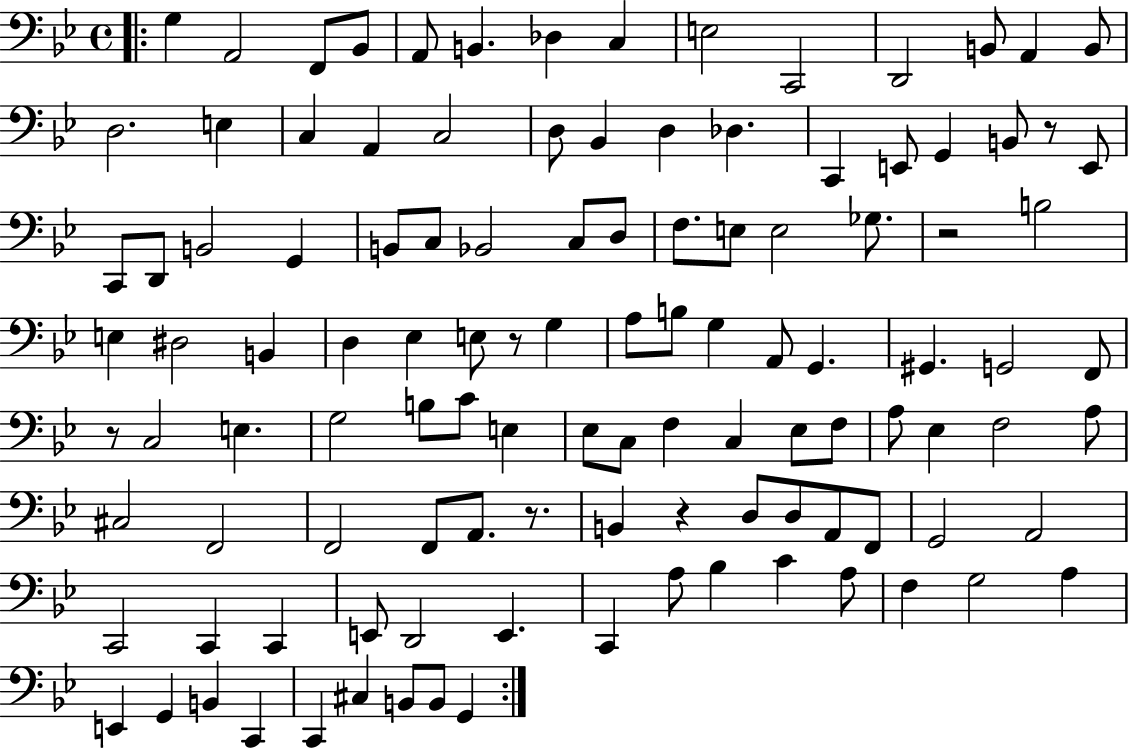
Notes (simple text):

G3/q A2/h F2/e Bb2/e A2/e B2/q. Db3/q C3/q E3/h C2/h D2/h B2/e A2/q B2/e D3/h. E3/q C3/q A2/q C3/h D3/e Bb2/q D3/q Db3/q. C2/q E2/e G2/q B2/e R/e E2/e C2/e D2/e B2/h G2/q B2/e C3/e Bb2/h C3/e D3/e F3/e. E3/e E3/h Gb3/e. R/h B3/h E3/q D#3/h B2/q D3/q Eb3/q E3/e R/e G3/q A3/e B3/e G3/q A2/e G2/q. G#2/q. G2/h F2/e R/e C3/h E3/q. G3/h B3/e C4/e E3/q Eb3/e C3/e F3/q C3/q Eb3/e F3/e A3/e Eb3/q F3/h A3/e C#3/h F2/h F2/h F2/e A2/e. R/e. B2/q R/q D3/e D3/e A2/e F2/e G2/h A2/h C2/h C2/q C2/q E2/e D2/h E2/q. C2/q A3/e Bb3/q C4/q A3/e F3/q G3/h A3/q E2/q G2/q B2/q C2/q C2/q C#3/q B2/e B2/e G2/q